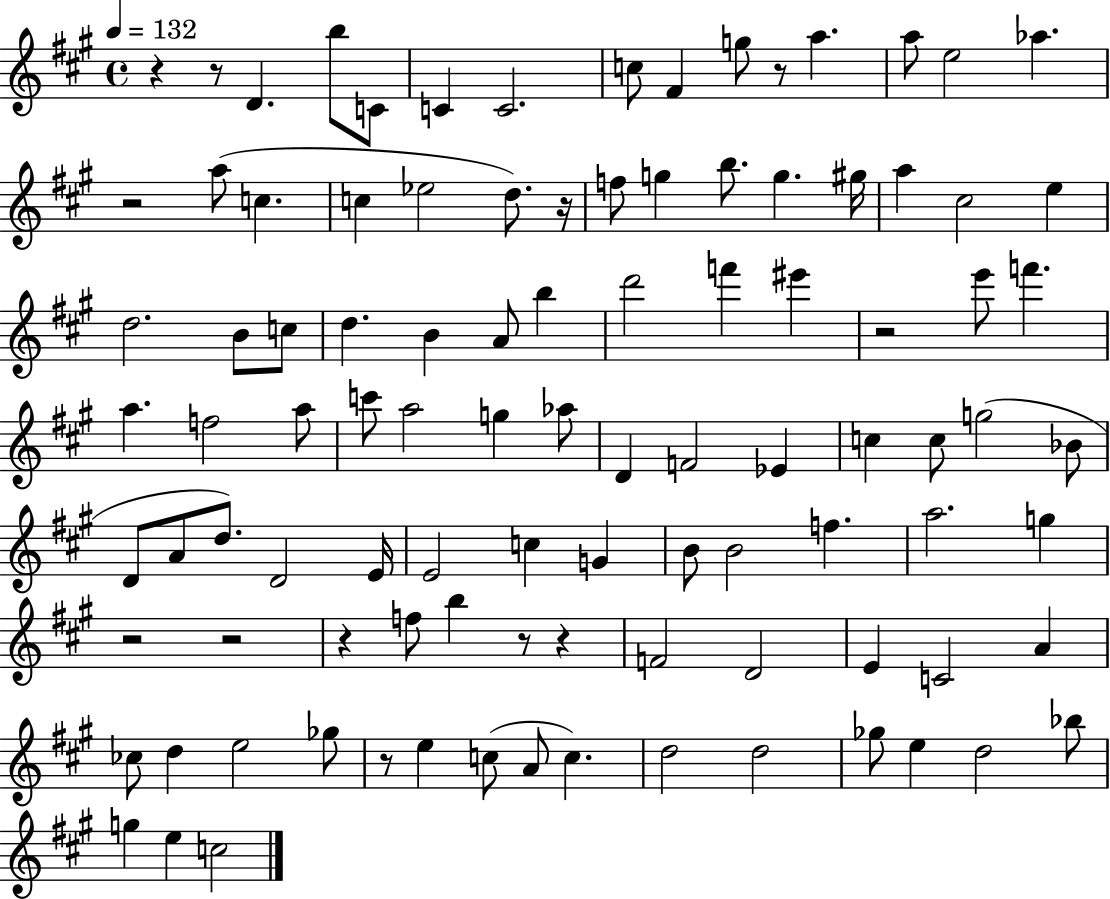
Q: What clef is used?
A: treble